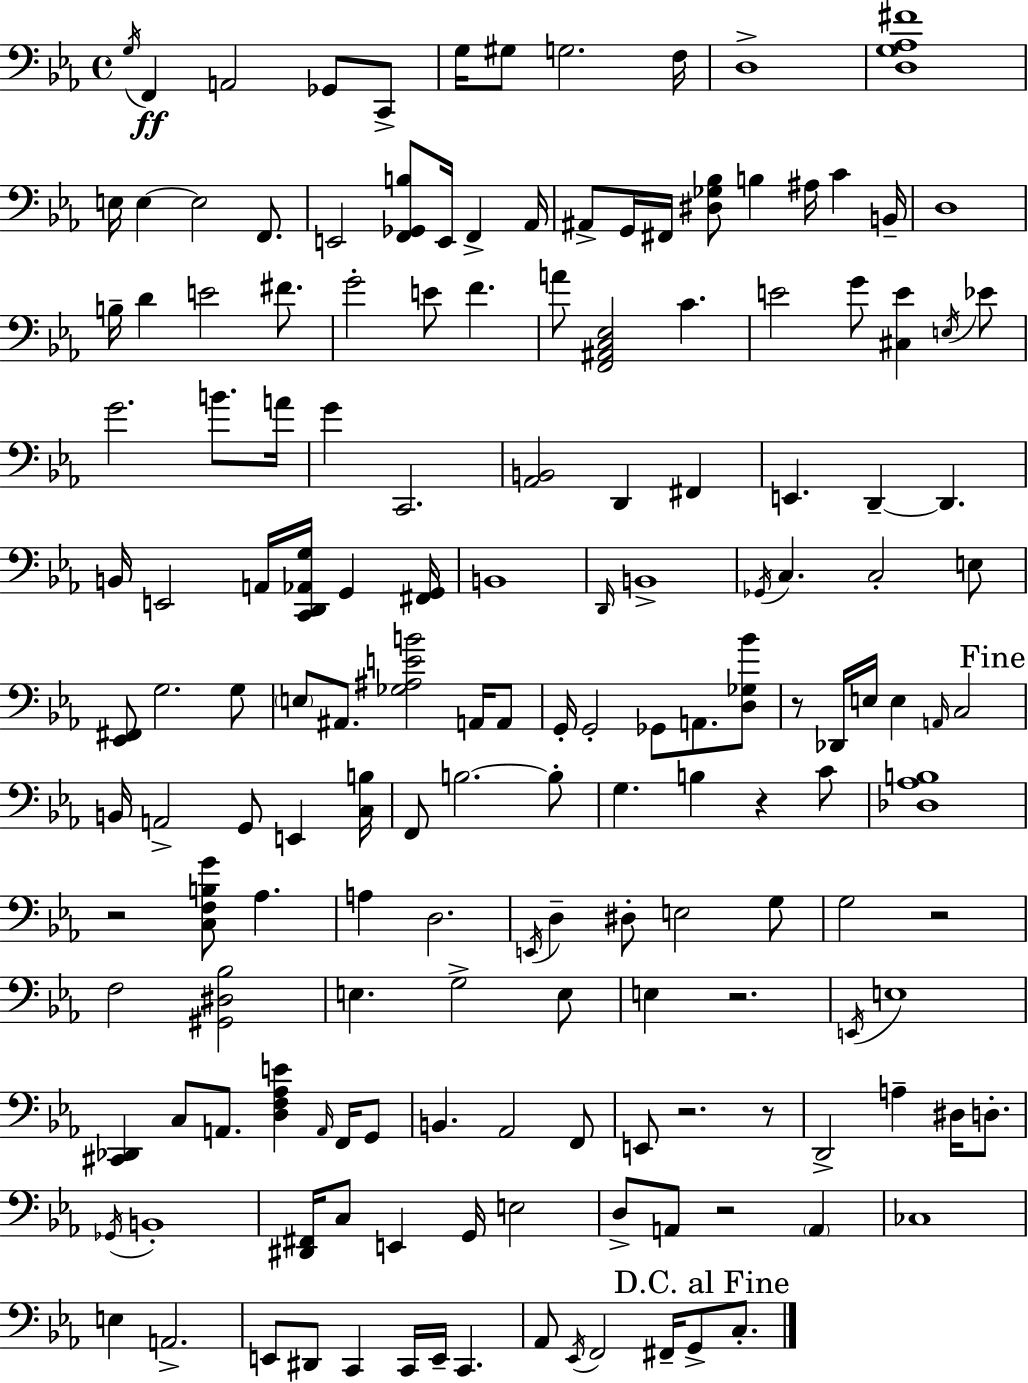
{G3/s} F2/q A2/h Gb2/e C2/e G3/s G#3/e G3/h. F3/s D3/w [D3,G3,Ab3,F#4]/w E3/s E3/q E3/h F2/e. E2/h [F2,Gb2,B3]/e E2/s F2/q Ab2/s A#2/e G2/s F#2/s [D#3,Gb3,Bb3]/e B3/q A#3/s C4/q B2/s D3/w B3/s D4/q E4/h F#4/e. G4/h E4/e F4/q. A4/e [F2,A#2,C3,Eb3]/h C4/q. E4/h G4/e [C#3,E4]/q {E3/s} Eb4/e G4/h. B4/e. A4/s G4/q C2/h. [Ab2,B2]/h D2/q F#2/q E2/q. D2/q D2/q. B2/s E2/h A2/s [C2,D2,Ab2,G3]/s G2/q [F#2,G2]/s B2/w {D2/s} B2/w {Gb2/s} C3/q. C3/h E3/e [Eb2,F#2]/e G3/h. G3/e E3/e A#2/e. [Gb3,A#3,E4,B4]/h A2/s A2/e G2/s G2/h Gb2/e A2/e. [D3,Gb3,Bb4]/e R/e Db2/s E3/s E3/q {A2/s} C3/h B2/s A2/h G2/e E2/q [C3,B3]/s F2/e B3/h. B3/e G3/q. B3/q R/q C4/e [Db3,Ab3,B3]/w R/h [C3,F3,B3,G4]/e Ab3/q. A3/q D3/h. {E2/s} D3/q D#3/e E3/h G3/e G3/h R/h F3/h [G#2,D#3,Bb3]/h E3/q. G3/h E3/e E3/q R/h. {E2/s} E3/w [C#2,Db2]/q C3/e A2/e. [D3,F3,Ab3,E4]/q {A2/s} F2/s G2/e B2/q. Ab2/h F2/e E2/e R/h. R/e D2/h A3/q D#3/s D3/e. {Gb2/s} B2/w [D#2,F#2]/s C3/e E2/q G2/s E3/h D3/e A2/e R/h A2/q Cb3/w E3/q A2/h. E2/e D#2/e C2/q C2/s E2/s C2/q. Ab2/e {Eb2/s} F2/h F#2/s G2/e C3/e.